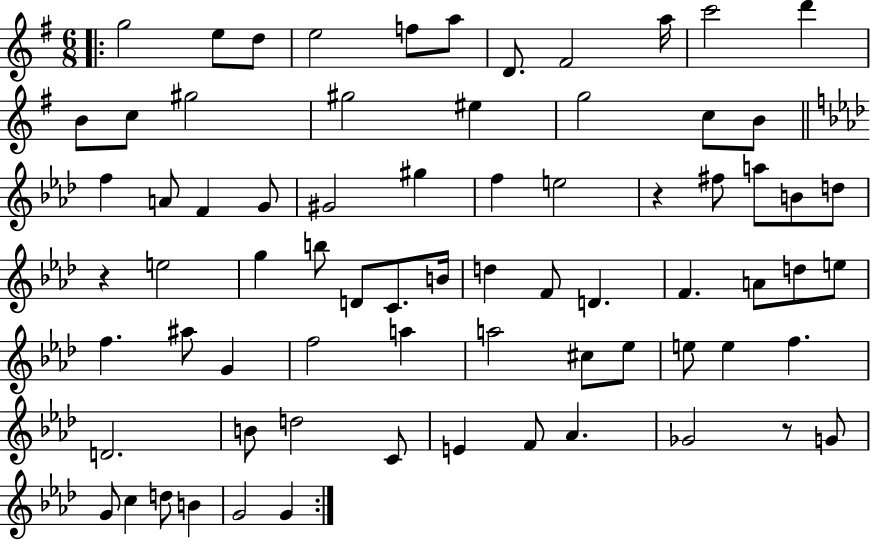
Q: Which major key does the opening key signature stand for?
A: G major